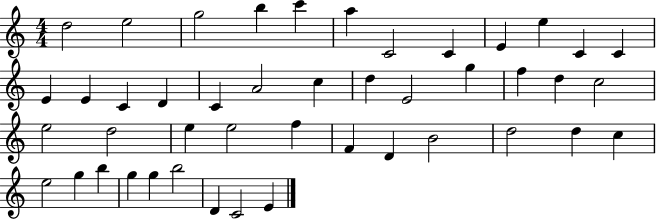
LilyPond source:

{
  \clef treble
  \numericTimeSignature
  \time 4/4
  \key c \major
  d''2 e''2 | g''2 b''4 c'''4 | a''4 c'2 c'4 | e'4 e''4 c'4 c'4 | \break e'4 e'4 c'4 d'4 | c'4 a'2 c''4 | d''4 e'2 g''4 | f''4 d''4 c''2 | \break e''2 d''2 | e''4 e''2 f''4 | f'4 d'4 b'2 | d''2 d''4 c''4 | \break e''2 g''4 b''4 | g''4 g''4 b''2 | d'4 c'2 e'4 | \bar "|."
}